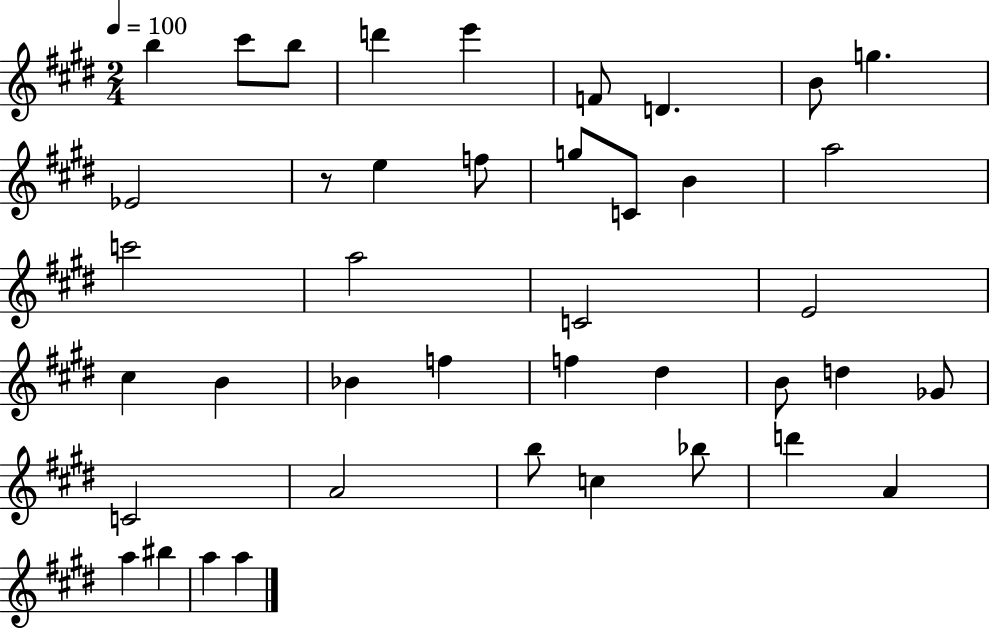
{
  \clef treble
  \numericTimeSignature
  \time 2/4
  \key e \major
  \tempo 4 = 100
  b''4 cis'''8 b''8 | d'''4 e'''4 | f'8 d'4. | b'8 g''4. | \break ees'2 | r8 e''4 f''8 | g''8 c'8 b'4 | a''2 | \break c'''2 | a''2 | c'2 | e'2 | \break cis''4 b'4 | bes'4 f''4 | f''4 dis''4 | b'8 d''4 ges'8 | \break c'2 | a'2 | b''8 c''4 bes''8 | d'''4 a'4 | \break a''4 bis''4 | a''4 a''4 | \bar "|."
}